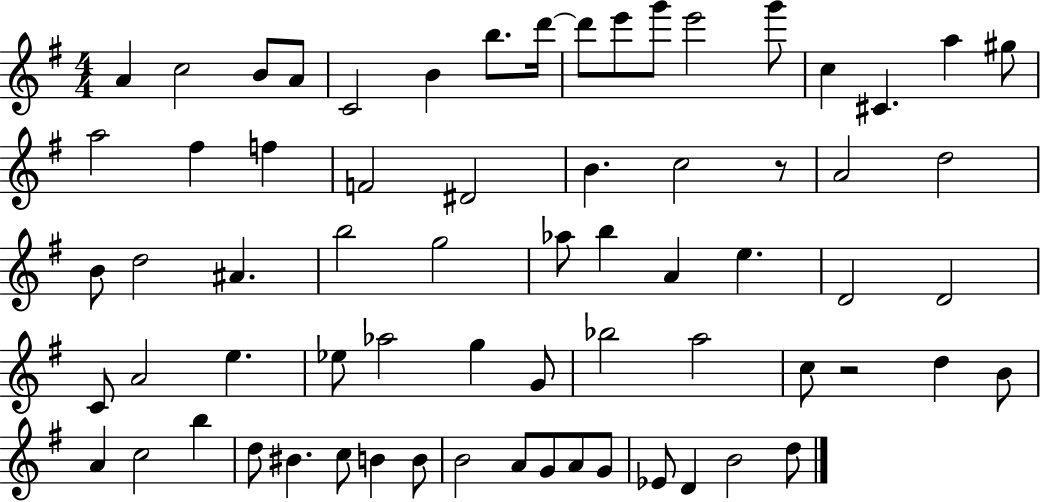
{
  \clef treble
  \numericTimeSignature
  \time 4/4
  \key g \major
  a'4 c''2 b'8 a'8 | c'2 b'4 b''8. d'''16~ | d'''8 e'''8 g'''8 e'''2 g'''8 | c''4 cis'4. a''4 gis''8 | \break a''2 fis''4 f''4 | f'2 dis'2 | b'4. c''2 r8 | a'2 d''2 | \break b'8 d''2 ais'4. | b''2 g''2 | aes''8 b''4 a'4 e''4. | d'2 d'2 | \break c'8 a'2 e''4. | ees''8 aes''2 g''4 g'8 | bes''2 a''2 | c''8 r2 d''4 b'8 | \break a'4 c''2 b''4 | d''8 bis'4. c''8 b'4 b'8 | b'2 a'8 g'8 a'8 g'8 | ees'8 d'4 b'2 d''8 | \break \bar "|."
}